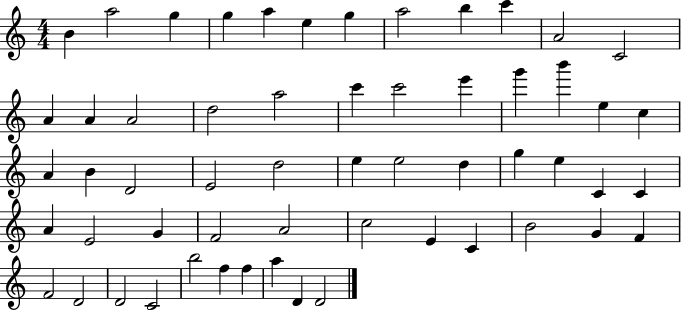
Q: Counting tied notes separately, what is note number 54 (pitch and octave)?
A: F5